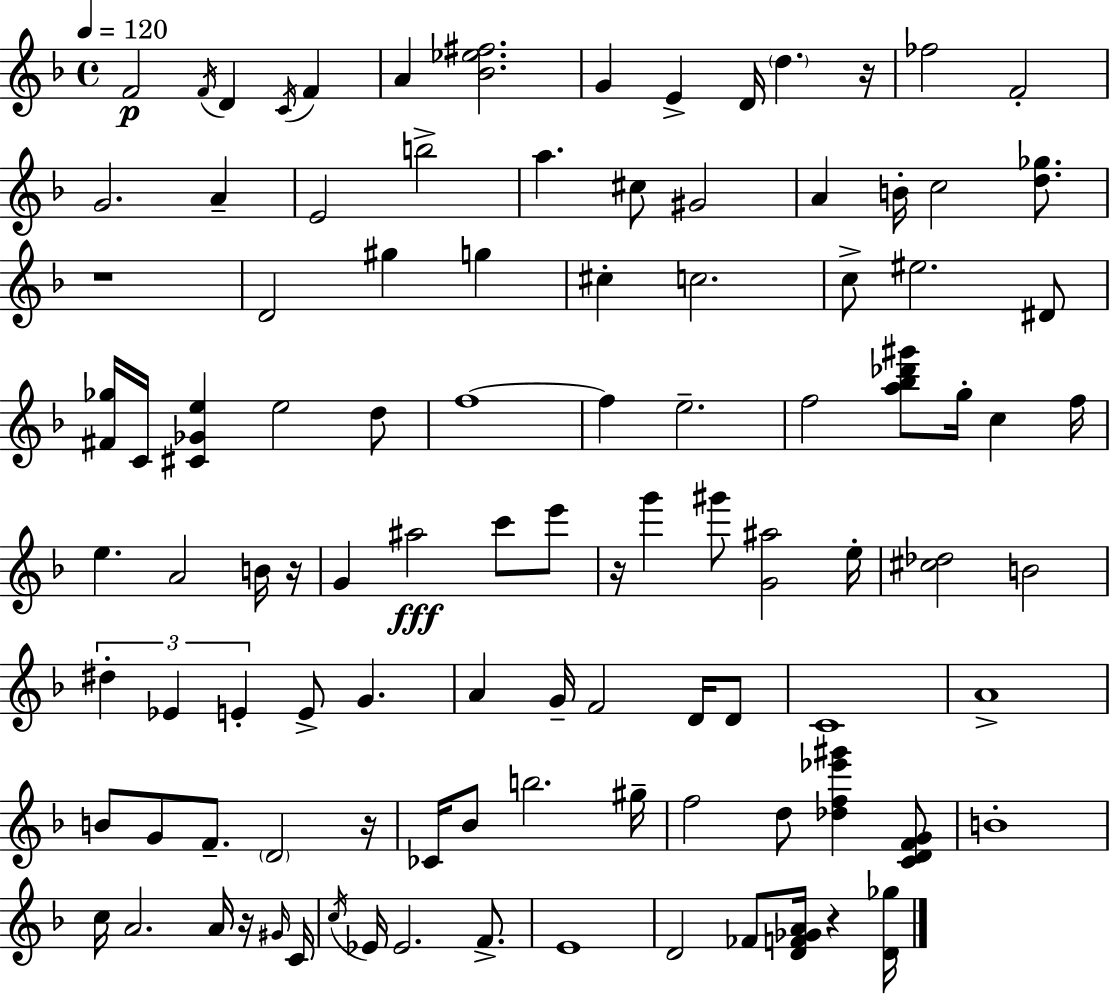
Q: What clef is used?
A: treble